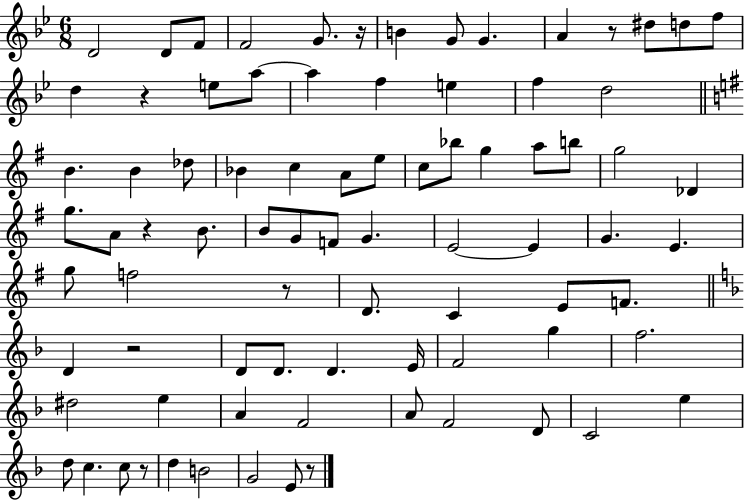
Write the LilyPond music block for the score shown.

{
  \clef treble
  \numericTimeSignature
  \time 6/8
  \key bes \major
  d'2 d'8 f'8 | f'2 g'8. r16 | b'4 g'8 g'4. | a'4 r8 dis''8 d''8 f''8 | \break d''4 r4 e''8 a''8~ | a''4 f''4 e''4 | f''4 d''2 | \bar "||" \break \key g \major b'4. b'4 des''8 | bes'4 c''4 a'8 e''8 | c''8 bes''8 g''4 a''8 b''8 | g''2 des'4 | \break g''8. a'8 r4 b'8. | b'8 g'8 f'8 g'4. | e'2~ e'4 | g'4. e'4. | \break g''8 f''2 r8 | d'8. c'4 e'8 f'8. | \bar "||" \break \key f \major d'4 r2 | d'8 d'8. d'4. e'16 | f'2 g''4 | f''2. | \break dis''2 e''4 | a'4 f'2 | a'8 f'2 d'8 | c'2 e''4 | \break d''8 c''4. c''8 r8 | d''4 b'2 | g'2 e'8 r8 | \bar "|."
}